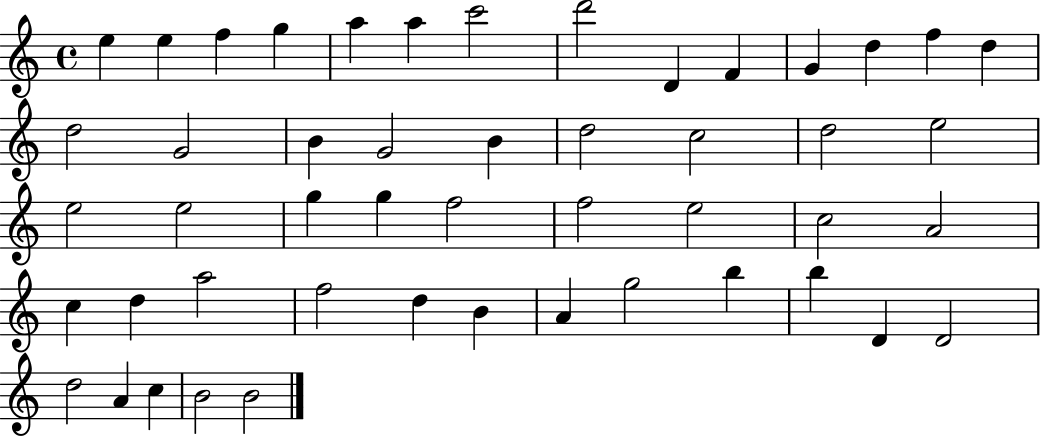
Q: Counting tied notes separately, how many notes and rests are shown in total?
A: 49